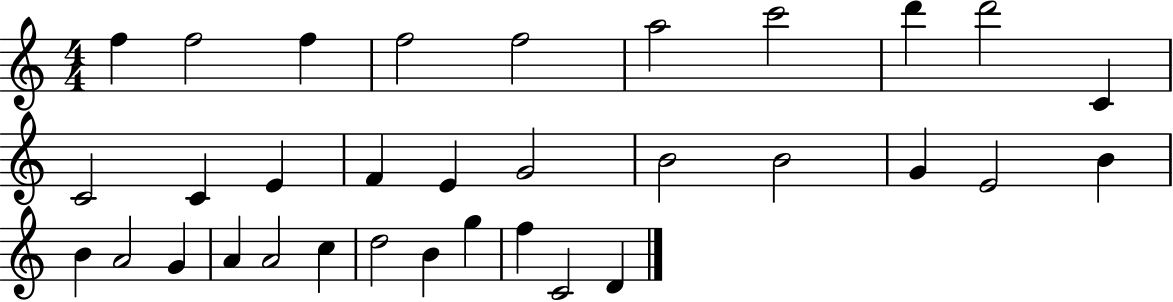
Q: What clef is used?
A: treble